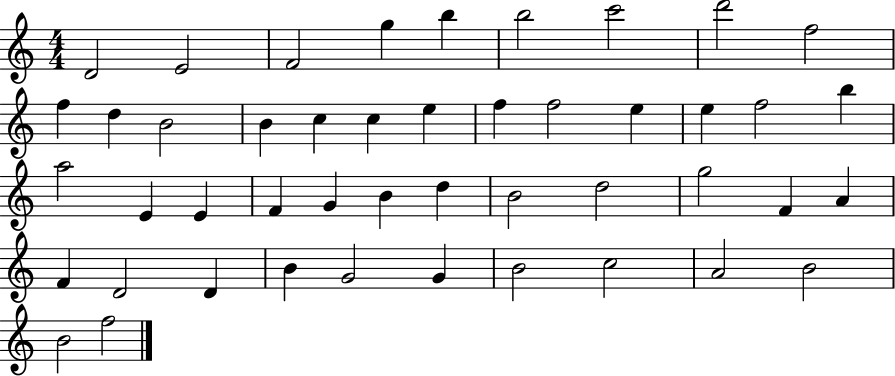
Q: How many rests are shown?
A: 0